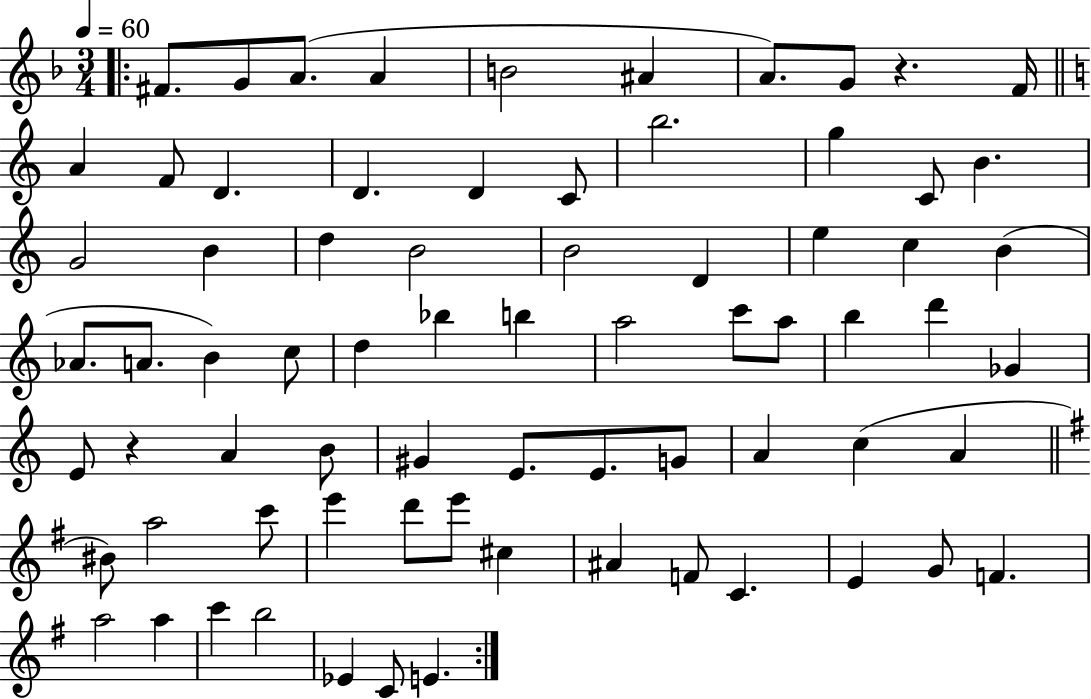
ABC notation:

X:1
T:
M:3/4
L:1/8
Q:1/4=60
K:F
|: ^F3/2 G (A3/2 A2 | =B4 ^A2 | A3/2) G z3 F/2 ||
K:Am
A2 F D3 | D3 D2 C | b6 | g2 C B3 |
G4 B2 | d2 B4 | B4 D2 | e2 c2 (B2 |
_A3/2 =A3/2 B2) c | d2 _b2 =b2 | a4 c' a | b2 d'2 _G2 |
E z2 A2 B | ^G2 E3/2 E3/2 =G | A2 (c2 A2 ||
K:Em
^B) a4 c' | e'2 d' e' ^c2 | ^A2 =F C3 | E2 G =F3 |
a4 a2 | c'2 b4 | _E2 C =E3 :|